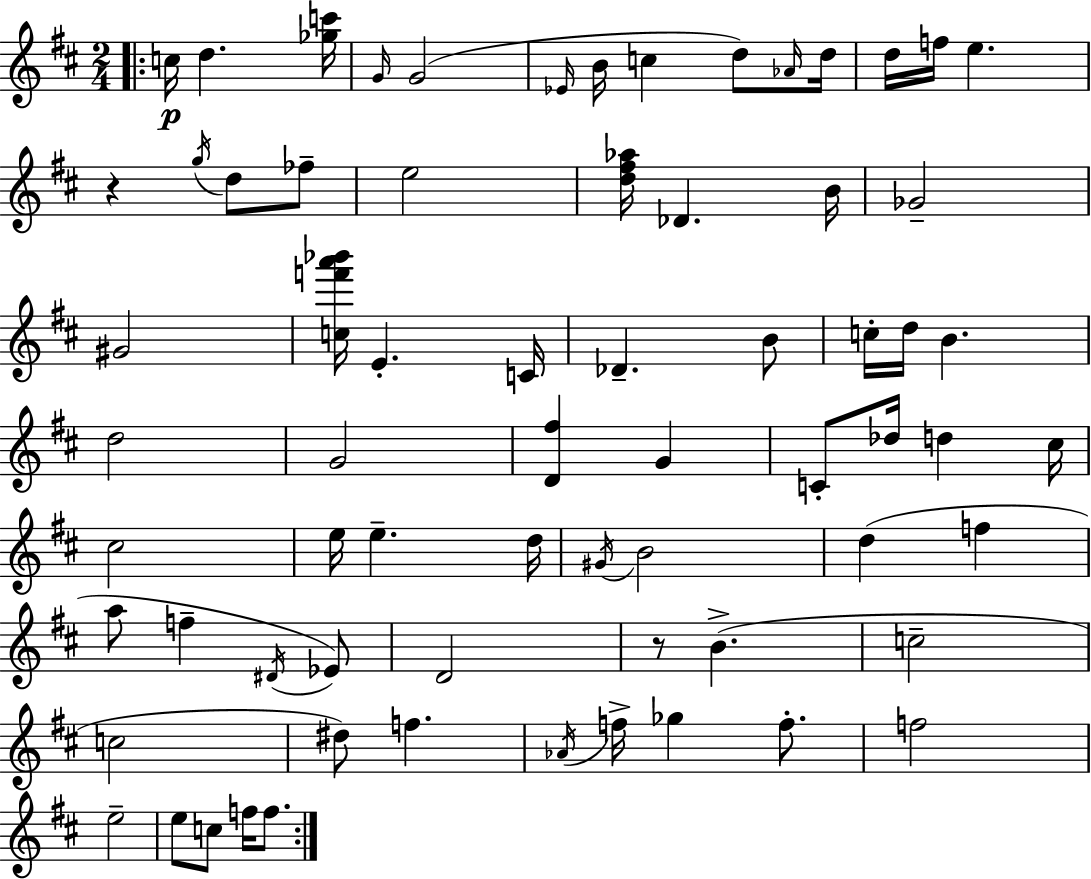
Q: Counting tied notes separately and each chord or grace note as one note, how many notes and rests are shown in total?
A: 69